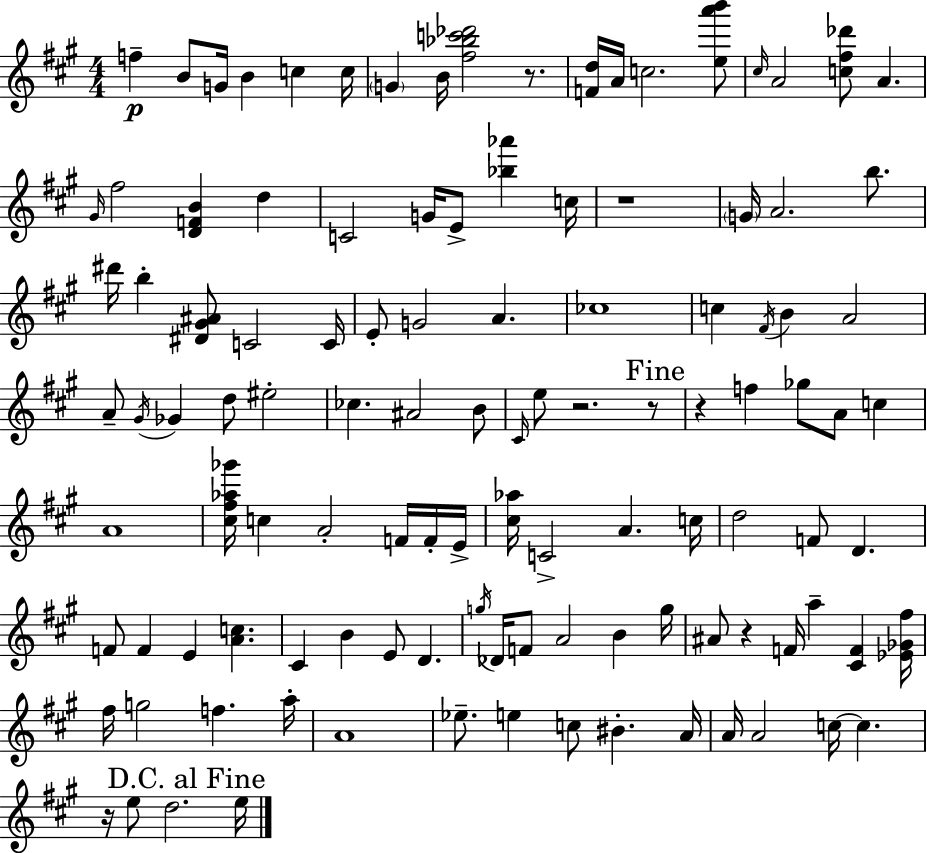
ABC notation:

X:1
T:
M:4/4
L:1/8
K:A
!p!!tenuto!=f2 B =G/2 B2 =c2 =c/2 | =G2 B/2 [f_b=c'_d']4 z3/2 | [=Fd]/2 A/2 =c6 [ea'b'] | {c/2} A4 [=cf_d'] A3 |
{G/2} f4 [D=FB]2 d2 | =C4 =G/2 !accent!E [_b_a']2 =c/2 | z8 | =G/2 A6 b3/2 |
^d'/2 .b2 [^DG^A] =C4 =C/2 | .E =G4 A3 | _c8 | =c2 {/F/2} B2 A4 |
!tenuto!A {/G/2} _G2 d .^e4 | _c3 ^A4 B | {C/2} e z6 z "^Fine"| z2 =f2 _g A =c2 |
A8 | [cf_a_g']/2 =c2 .=A4 =F/2 .=F/2 !accent!E/2 | [c_a]/2 !accent!=C4 =A3 =c/2 | d4 =F D3 |
=F =F2 E2 [A=c]3 | C2 B2 E D3 | {/=g/2} _D/2 =F A4 B2 =g/2 | ^A z2 =F/2 !tenuto!=a2 [C=F]2 [_E_G^f]/2 |
f/2 =g4 =f3 .a/2 | A8 | !tenuto!_e3/2 =e2 =c .^B3 A/2 | A/2 A4 =c/2- =c3 |
z/2 e d6 e/2 "^D.C. al Fine"|]